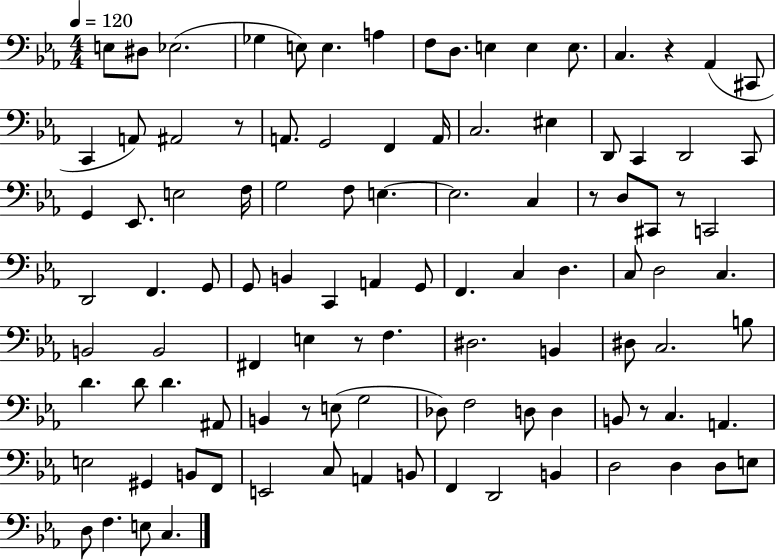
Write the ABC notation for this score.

X:1
T:
M:4/4
L:1/8
Q:1/4=120
K:Eb clef=bass
=E, ^D, (_E,6 | _G,2 =E,) =E,3 =A,2 | F, D,3/2 =E,2 =E,2 =E,3/2 | C,3 z2 (A,,2 ^C,, |
C,,2 =A,,) ^A,,4 z | =A,,3/2 G,,4 F,,2 =A,,/2 | C,6 ^E,2 | D,, C,,2 D,,4 C,, |
G,,2 E,,3/2 =E,4 F,/2 | G,4 F, =E,3- | =E,6 C,2 | z D, ^C,, z =C,,4 |
D,,4 F,,3 G,, | G,, =B,,2 C,,2 =A,,2 G,, | F,,3 C,2 D,3 | C, D,4 C,3 |
=B,,4 =B,,4 | ^F,,2 =E,2 z =F,3 | ^D,6 =B,,2 | ^D, C,6 =B, |
D3 D D3 ^A,, | =B,,2 z (=E, G,4 | _D,) F,4 =D, =D,2 | =B,, z C,3 =A,,3 |
=E,4 ^G,,2 =B,, F,, | =E,,4 C, =A,,2 =B,, | F,,2 D,,4 =B,,2 | D,4 D,2 D, =E, |
D, F,3 =E, C,3 |]